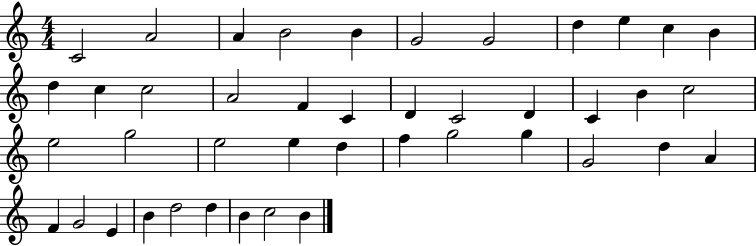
{
  \clef treble
  \numericTimeSignature
  \time 4/4
  \key c \major
  c'2 a'2 | a'4 b'2 b'4 | g'2 g'2 | d''4 e''4 c''4 b'4 | \break d''4 c''4 c''2 | a'2 f'4 c'4 | d'4 c'2 d'4 | c'4 b'4 c''2 | \break e''2 g''2 | e''2 e''4 d''4 | f''4 g''2 g''4 | g'2 d''4 a'4 | \break f'4 g'2 e'4 | b'4 d''2 d''4 | b'4 c''2 b'4 | \bar "|."
}